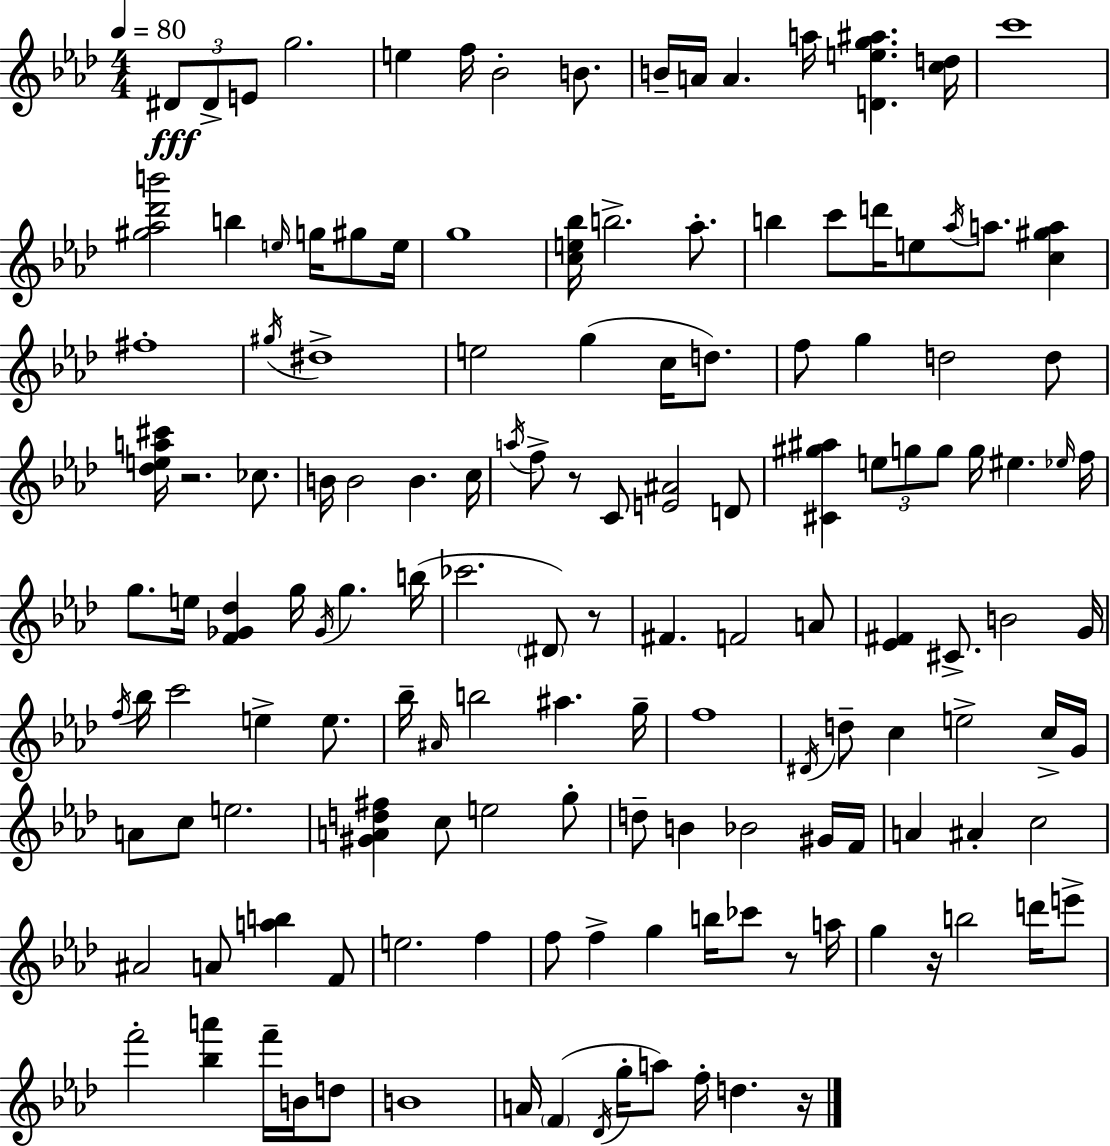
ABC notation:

X:1
T:
M:4/4
L:1/8
Q:1/4=80
K:Fm
(3!fff!^D !accent!^D =E g6 | =e2 f/2 .B4 =B3/2 | !tenuto!=B/2 =A/2 =A3 =a/2 [=D=eg^a]3 [c=d]/2 | c'8 |
[^gad'=b']4 =b2 {=e/2} =g/2 ^g =e/2 | g8 | [c=eb]/2 !accent!=b6 .a3/2 | =b2 c' =d'/2 =e {/a/2} =a3/2 [c^g=a]2 |
.^f8 | {/^g/2} !accent!^d8 | =e4 (g2 c/2 =d3/2) | f g2 =d4 =d |
[d=e=a^c']/2 z6 _c3/2 | =B/2 =B4 =B3 c/2 | {/=a/2} !accent!f z C [=E^A]4 =D | [^C^g^a]2 (3=e =g =g =g/2 ^e3 {_e/2} f/2 |
g3/2 =e/2 [F_Gd]2 =g/2 {/_G/2} =g3 (=b/2 | _c'6 ^D) z | ^F3 =F4 =A | [E^F]2 !accent!^C3/2 =B4 G/2 |
{/f/2} b/2 c'4 !accent!=e2 =e3/2 | !tenuto!b/2 {^A/2} =b4 ^a3 !tenuto!g/2 | f8 | {/^D/2} !tenuto!=d c2 !accent!=e4 !accent!c/2 G/2 |
=A c =e6 | [^G=A=d^f]2 c =e4 .=g | !tenuto!=d =B2 _B4 ^G/2 F/2 | =A2 .^A2 c4 |
^A4 =A [=a=b]2 F | =e6 f2 | f !accent!f2 g2 =b/2 _c' z =a/2 | g2 z/2 =b4 =d'/2 !accent!=e' |
.f'4 [b=a']2 !tenuto!f'/2 =B/2 =d | =B8 | =A/2 (F2 {/D/2} .g/2 =a) .f/2 =d3 z/2 |]